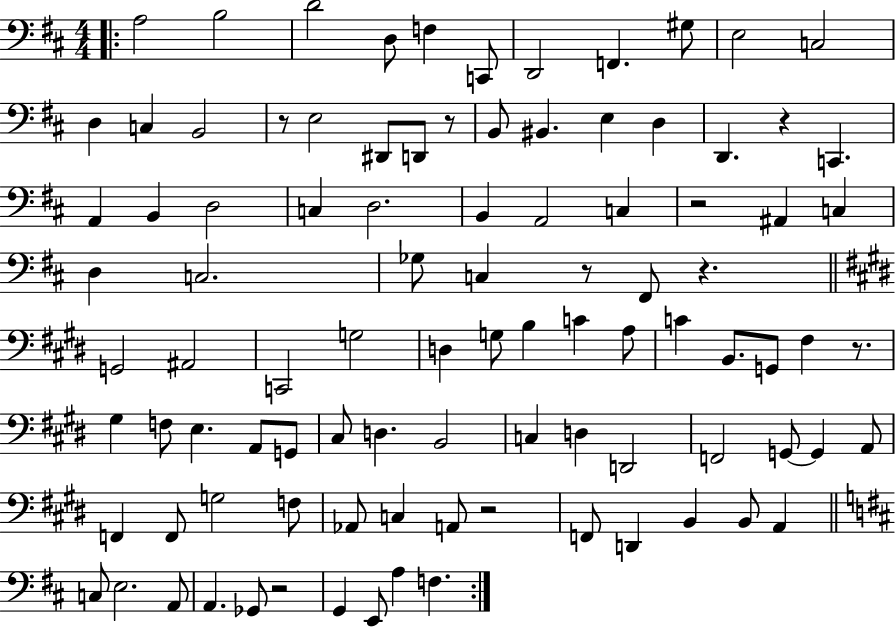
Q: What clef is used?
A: bass